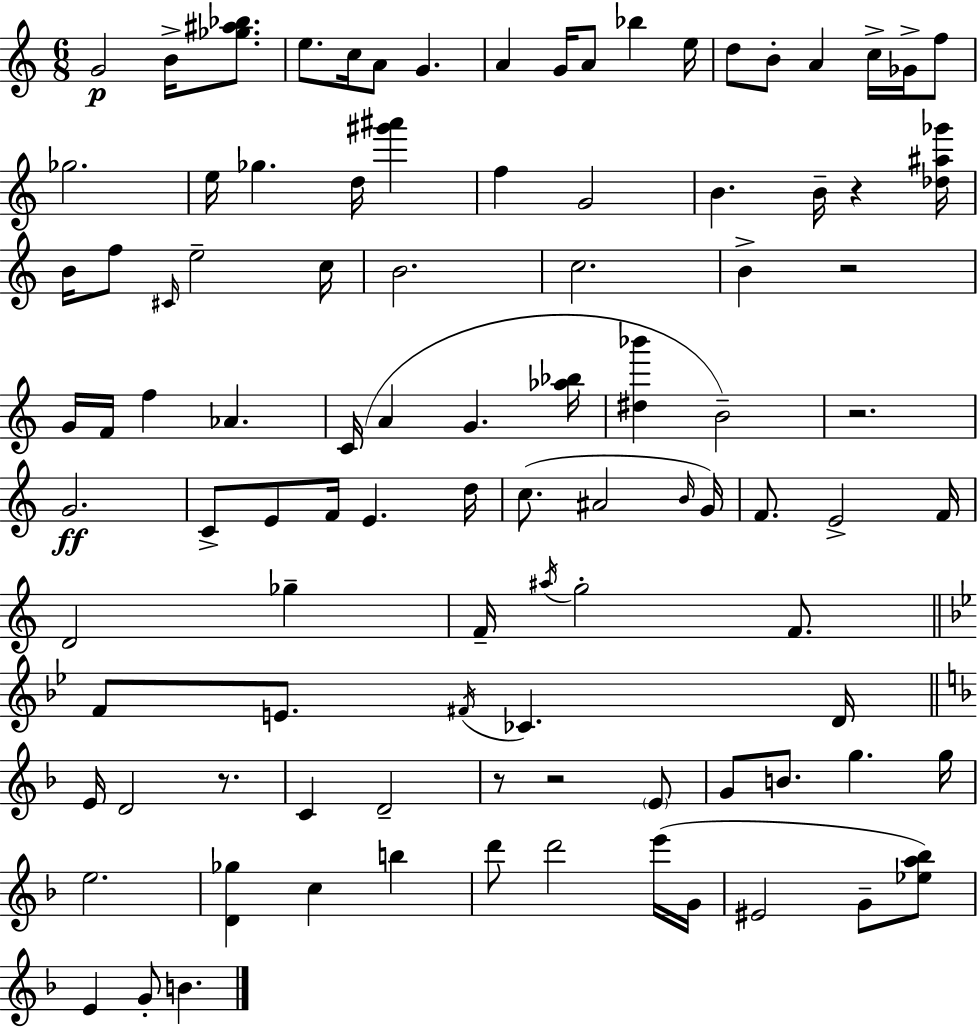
X:1
T:
M:6/8
L:1/8
K:Am
!p!G4 !accent!B/2 [_g^a_b]3/2 | e3/2 c/2 A G3 | A2 G/2 A _b2 e/2 | d .B A2 !accent!c/2 !accent!_G/2 f |
_g6 | e/2 _g3 d/2 [^g'^a']2 | f2 G4 | B3 !tenuto!B/2 z2 [_d^a_g']/2 |
B/2 f {^C/2} !tenuto!e4 =c/2 | B6 | c6 | !accent!B2 z4 |
G/2 F/2 f2 _A3 | (C/2 A2 G3 [_a_b]/2 | [^d_b']2 !tenuto!=B4) | z6 |
!ff!G6 | !accent!C E F/2 E3 d/2 | (c3/2 ^A4 {B/2} G/2) | F3/2 !accent!E4 F/2 |
D4 !tenuto!_g2 | !tenuto!F/2 {/^a/2} .g4 F3/2 ||
K:Gm
F =E3/2 {/^F/2} _C3 D/2 ||
K:F
E/2 D4 z3/2 | C2 !tenuto!D4 | z z4 E | G =B3/2 g3 g/2 |
e6 | [D_g]2 c2 =b2 | d' d'4 (e'/2 G/2 | ^E4 !tenuto!G [_eab]) |
E2 .G =B3 |]